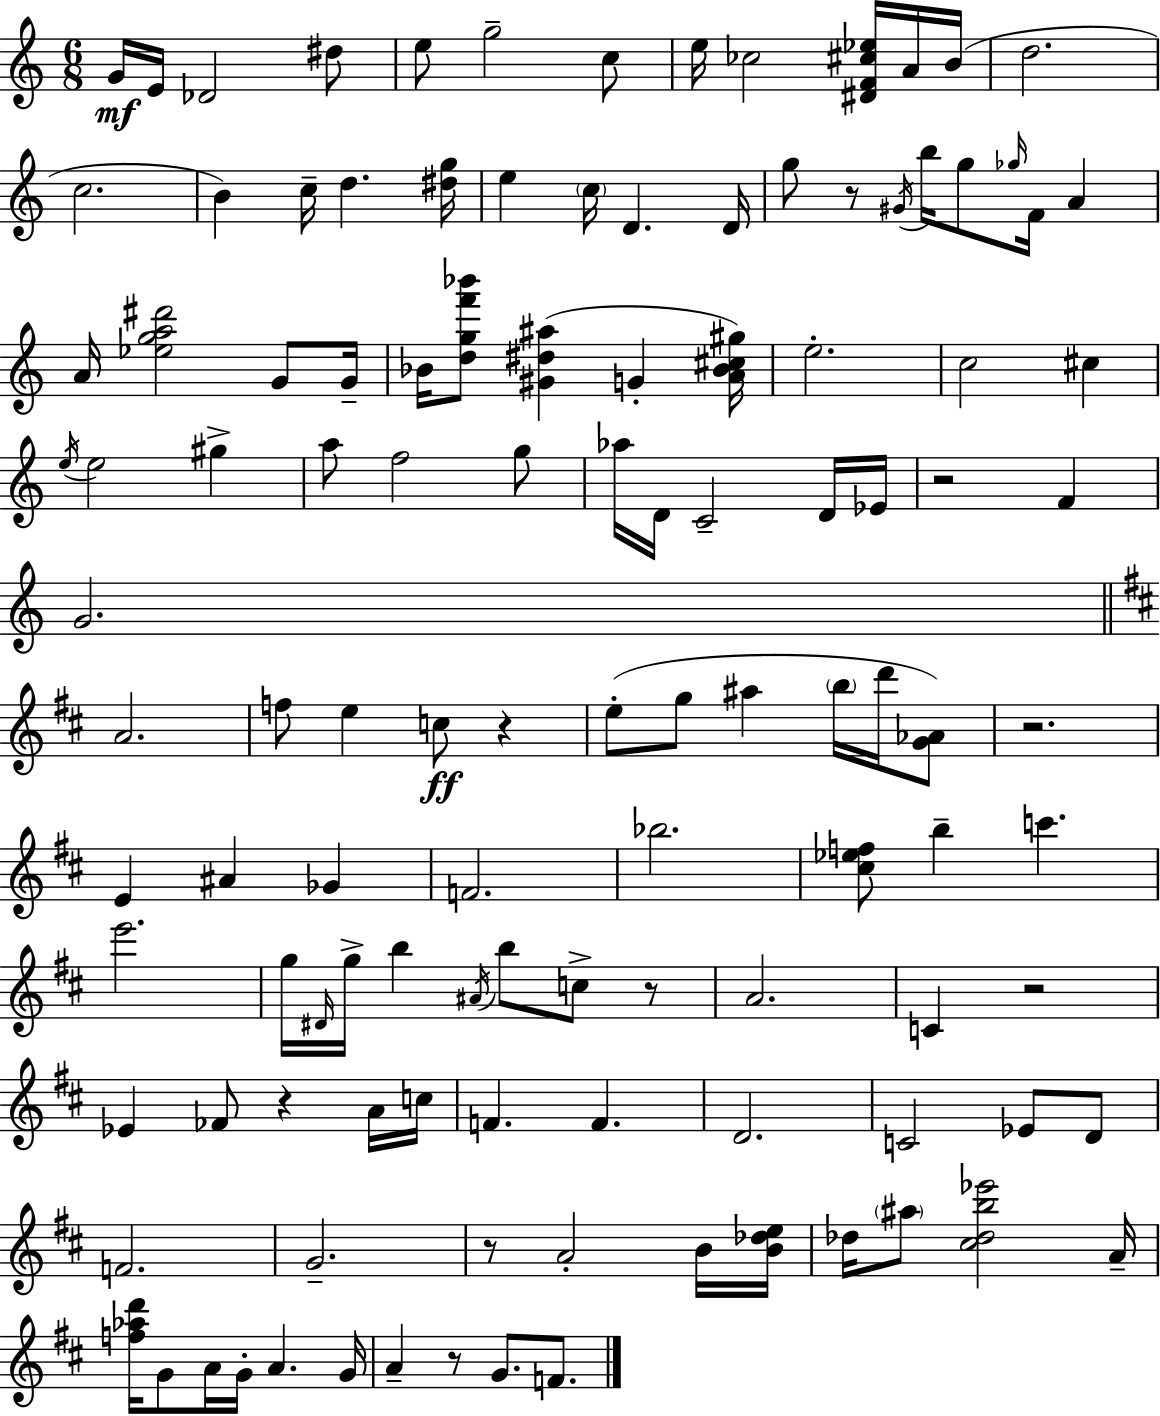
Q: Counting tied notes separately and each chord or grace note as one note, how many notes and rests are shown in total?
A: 119